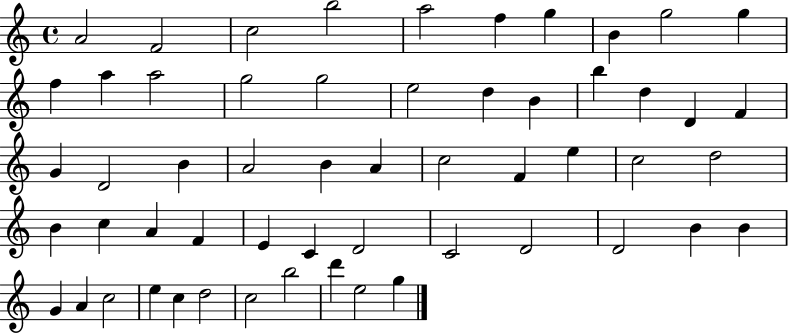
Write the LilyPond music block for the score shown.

{
  \clef treble
  \time 4/4
  \defaultTimeSignature
  \key c \major
  a'2 f'2 | c''2 b''2 | a''2 f''4 g''4 | b'4 g''2 g''4 | \break f''4 a''4 a''2 | g''2 g''2 | e''2 d''4 b'4 | b''4 d''4 d'4 f'4 | \break g'4 d'2 b'4 | a'2 b'4 a'4 | c''2 f'4 e''4 | c''2 d''2 | \break b'4 c''4 a'4 f'4 | e'4 c'4 d'2 | c'2 d'2 | d'2 b'4 b'4 | \break g'4 a'4 c''2 | e''4 c''4 d''2 | c''2 b''2 | d'''4 e''2 g''4 | \break \bar "|."
}